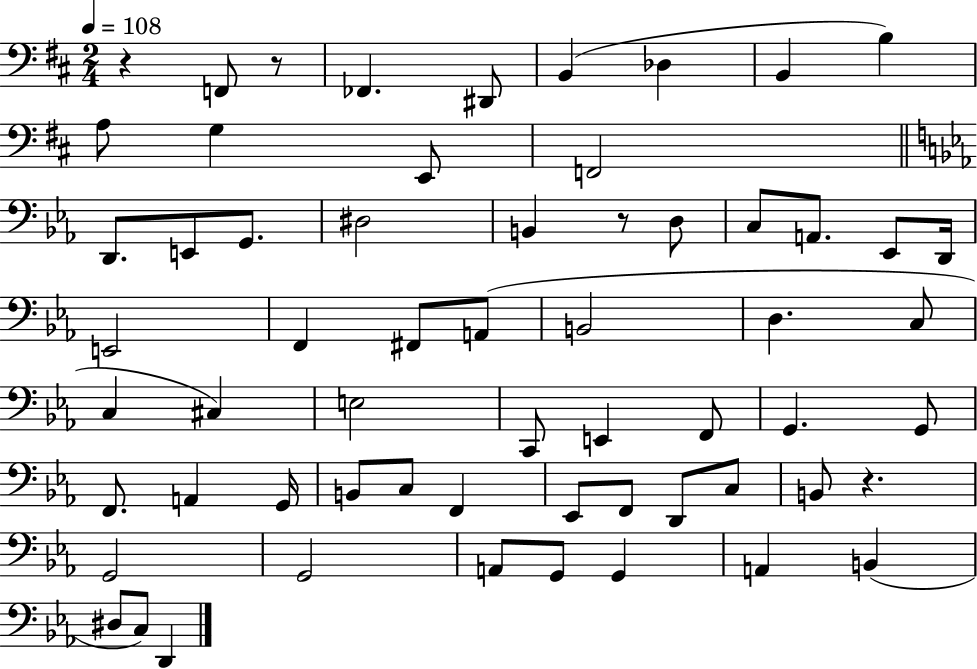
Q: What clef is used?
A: bass